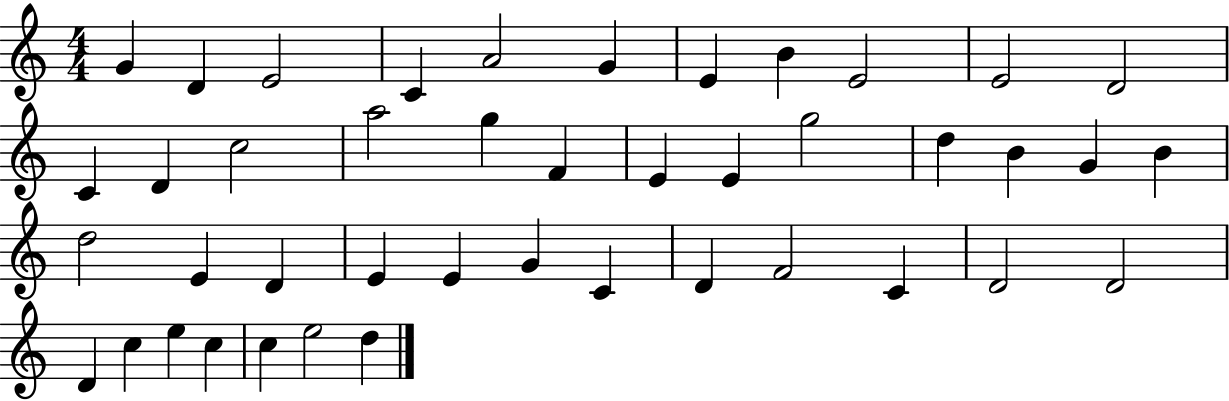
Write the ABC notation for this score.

X:1
T:
M:4/4
L:1/8
K:C
G2 D2 E4 | C2 A4 G2 | E2 B2 E4 | E4 D4 |
C2 D2 c4 | a4 g2 F2 | E2 E2 g4 | d2 B2 G2 B2 |
d4 E2 D2 | E2 E2 G2 C2 | D2 F4 C2 | D4 D4 |
D2 c2 e2 c2 | c2 e4 d2 |]